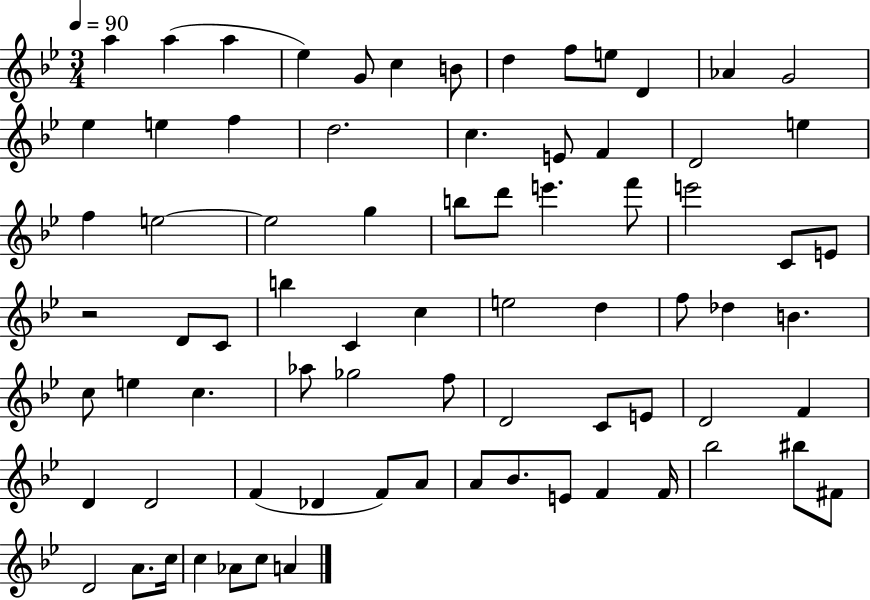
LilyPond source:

{
  \clef treble
  \numericTimeSignature
  \time 3/4
  \key bes \major
  \tempo 4 = 90
  a''4 a''4( a''4 | ees''4) g'8 c''4 b'8 | d''4 f''8 e''8 d'4 | aes'4 g'2 | \break ees''4 e''4 f''4 | d''2. | c''4. e'8 f'4 | d'2 e''4 | \break f''4 e''2~ | e''2 g''4 | b''8 d'''8 e'''4. f'''8 | e'''2 c'8 e'8 | \break r2 d'8 c'8 | b''4 c'4 c''4 | e''2 d''4 | f''8 des''4 b'4. | \break c''8 e''4 c''4. | aes''8 ges''2 f''8 | d'2 c'8 e'8 | d'2 f'4 | \break d'4 d'2 | f'4( des'4 f'8) a'8 | a'8 bes'8. e'8 f'4 f'16 | bes''2 bis''8 fis'8 | \break d'2 a'8. c''16 | c''4 aes'8 c''8 a'4 | \bar "|."
}